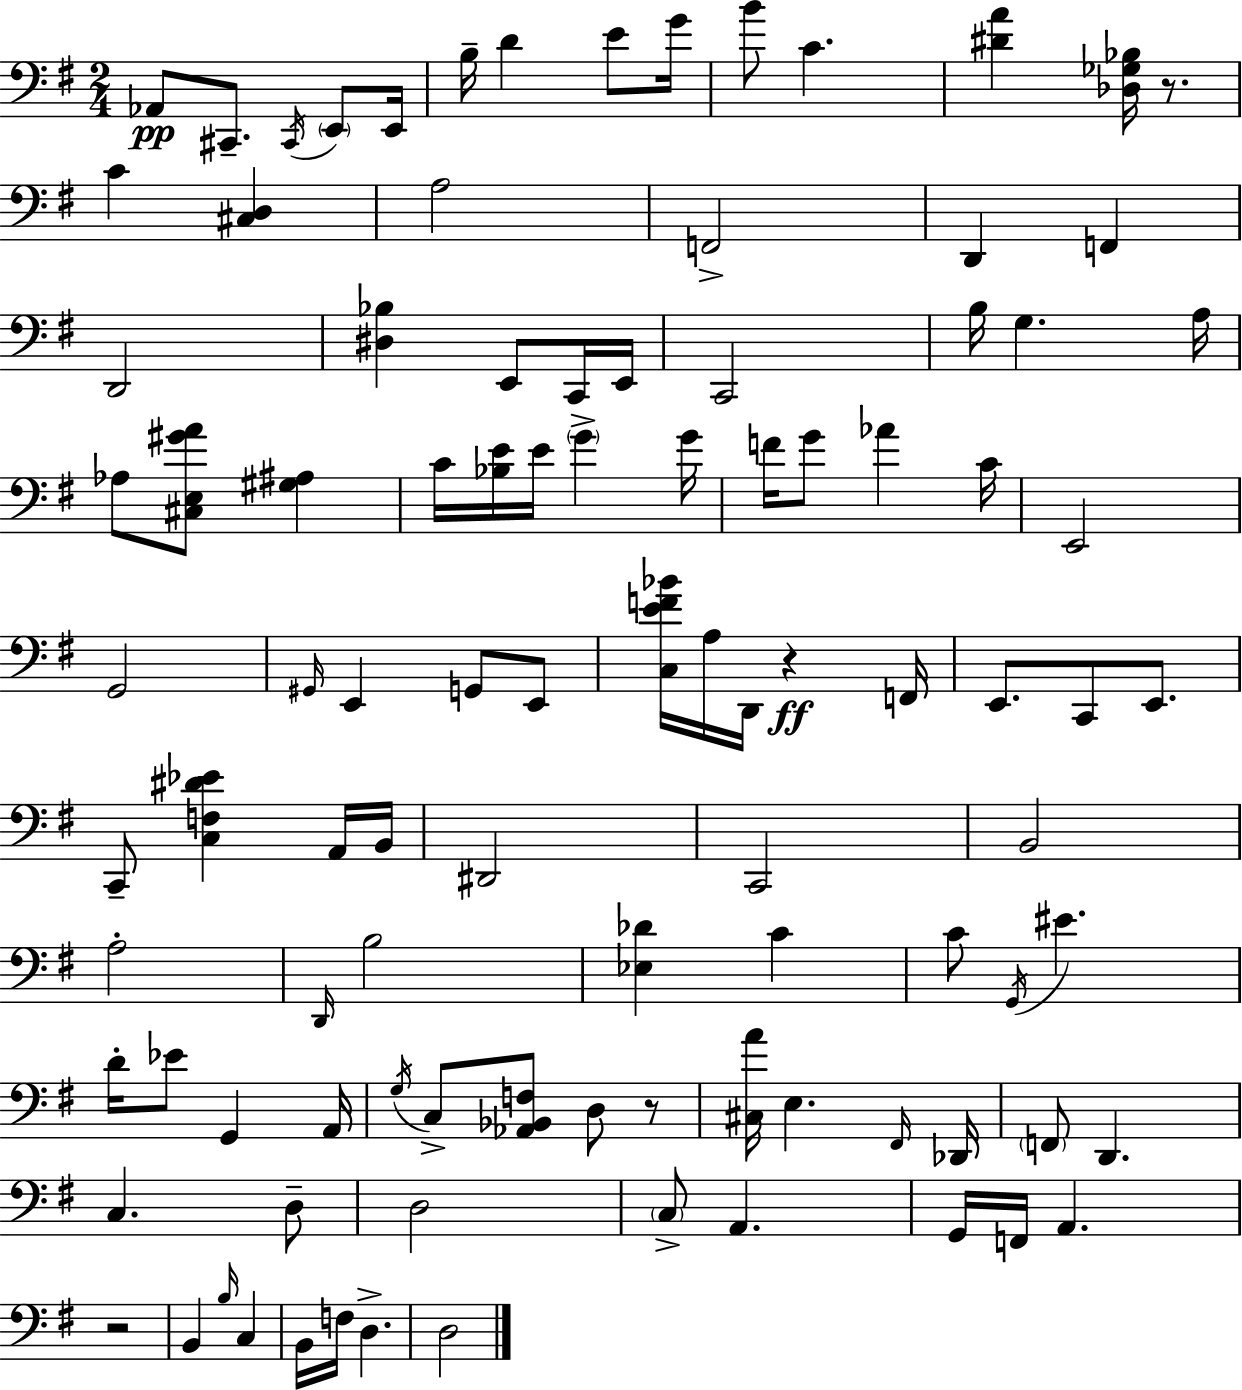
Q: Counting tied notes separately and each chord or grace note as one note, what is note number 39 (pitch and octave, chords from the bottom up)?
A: Ab4